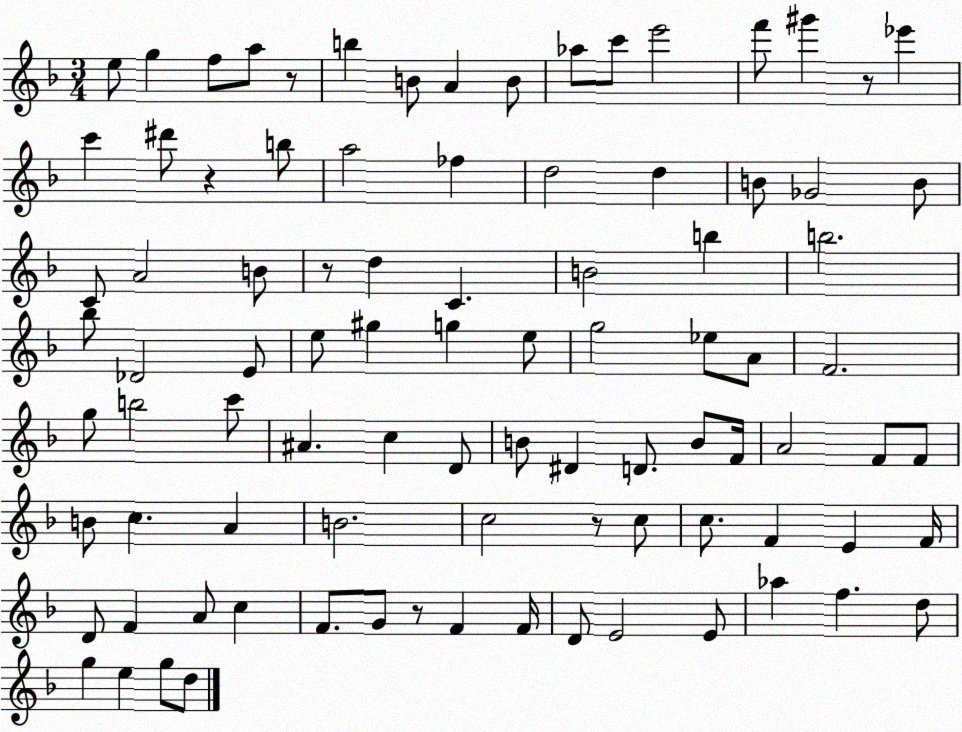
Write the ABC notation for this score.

X:1
T:
M:3/4
L:1/8
K:F
e g2 f a z | =b2 =B A2 =B | _a c' e'4 | f' ^g'2 z _e'2 |
c'2 ^d' z2 =b | a4 _f2 | d4 d2 | =B _G4 =B |
C A4 =B | z d2 C3 | =B4 =b2 | =b6 |
b _D4 E | e ^g2 =g2 e | g4 _e A | F6 |
g =b4 c' | ^A3 c2 D | =B ^D2 =D3/2 =B F/2 | A4 F F |
=B c3 A2 | =B6 | c4 z c | c3/2 F2 E2 F/2 |
D F2 A c2 | F3/2 G z F2 F/2 | D E4 E | _a2 f3 d |
g2 e2 g d |]